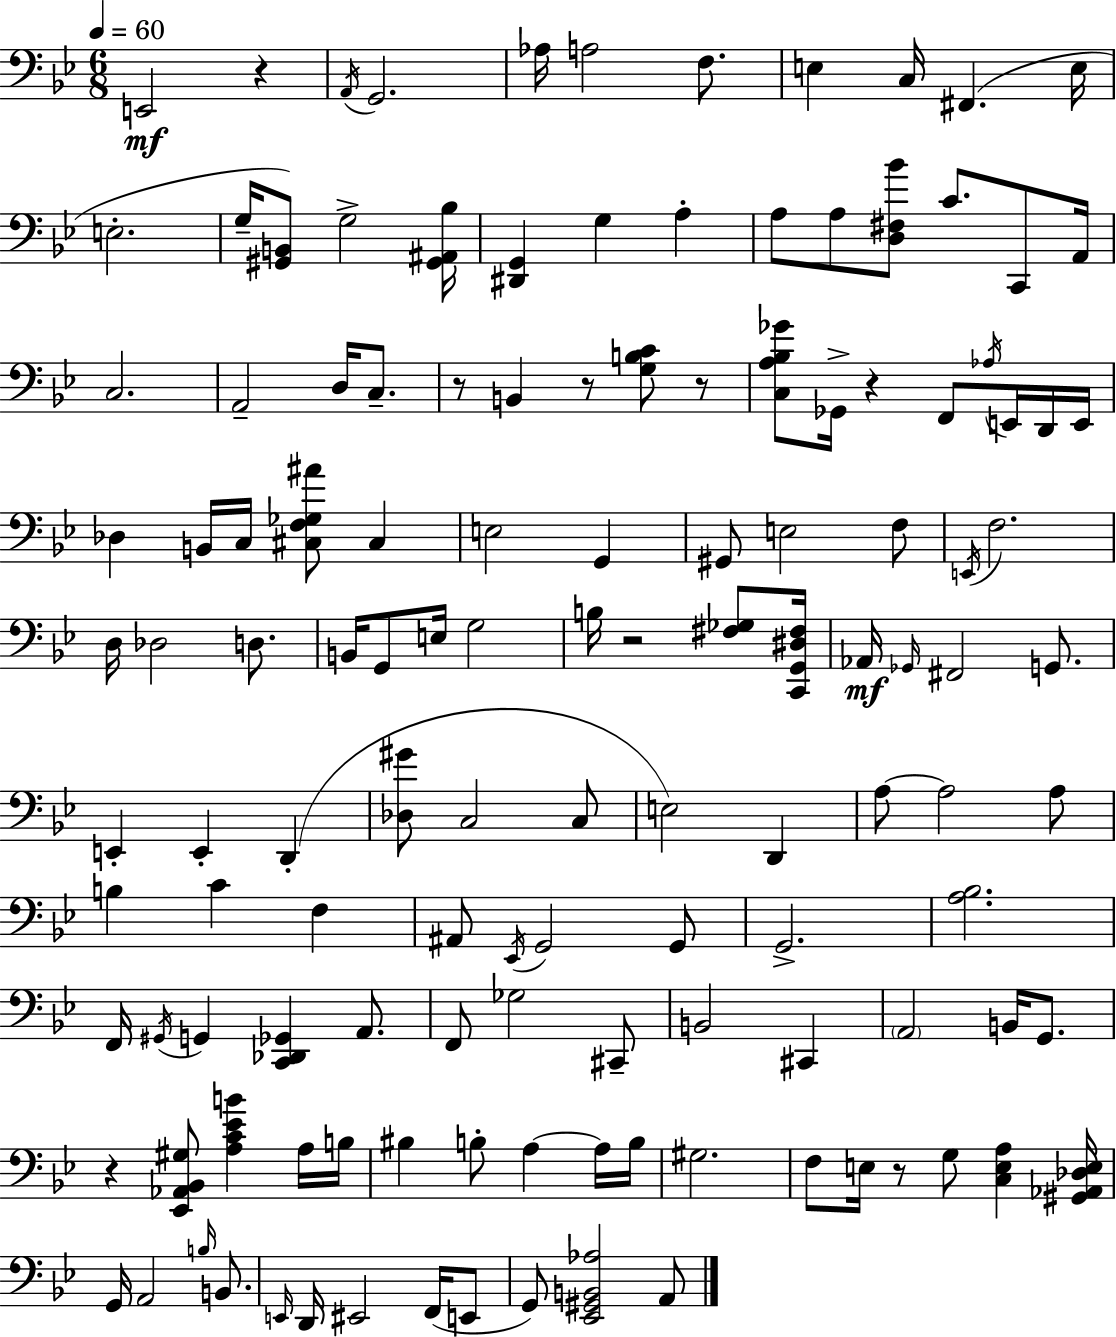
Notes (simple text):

E2/h R/q {A2/s} G2/h. Ab3/s A3/h F3/e. E3/q C3/s F#2/q. E3/s E3/h. G3/s [G#2,B2]/e G3/h [G#2,A#2,Bb3]/s [D#2,G2]/q G3/q A3/q A3/e A3/e [D3,F#3,Bb4]/e C4/e. C2/e A2/s C3/h. A2/h D3/s C3/e. R/e B2/q R/e [G3,B3,C4]/e R/e [C3,A3,Bb3,Gb4]/e Gb2/s R/q F2/e {Ab3/s} E2/s D2/s E2/s Db3/q B2/s C3/s [C#3,F3,Gb3,A#4]/e C#3/q E3/h G2/q G#2/e E3/h F3/e {E2/s} F3/h. D3/s Db3/h D3/e. B2/s G2/e E3/s G3/h B3/s R/h [F#3,Gb3]/e [C2,G2,D#3,F#3]/s Ab2/s {Gb2/s} F#2/h G2/e. E2/q E2/q D2/q [Db3,G#4]/e C3/h C3/e E3/h D2/q A3/e A3/h A3/e B3/q C4/q F3/q A#2/e {Eb2/s} G2/h G2/e G2/h. [A3,Bb3]/h. F2/s {G#2/s} G2/q [C2,Db2,Gb2]/q A2/e. F2/e Gb3/h C#2/e B2/h C#2/q A2/h B2/s G2/e. R/q [Eb2,Ab2,Bb2,G#3]/e [A3,C4,Eb4,B4]/q A3/s B3/s B#3/q B3/e A3/q A3/s B3/s G#3/h. F3/e E3/s R/e G3/e [C3,E3,A3]/q [G#2,Ab2,Db3,E3]/s G2/s A2/h {B3/s} B2/e. {E2/s} D2/s E#2/h F2/s E2/e G2/e [Eb2,G#2,B2,Ab3]/h A2/e